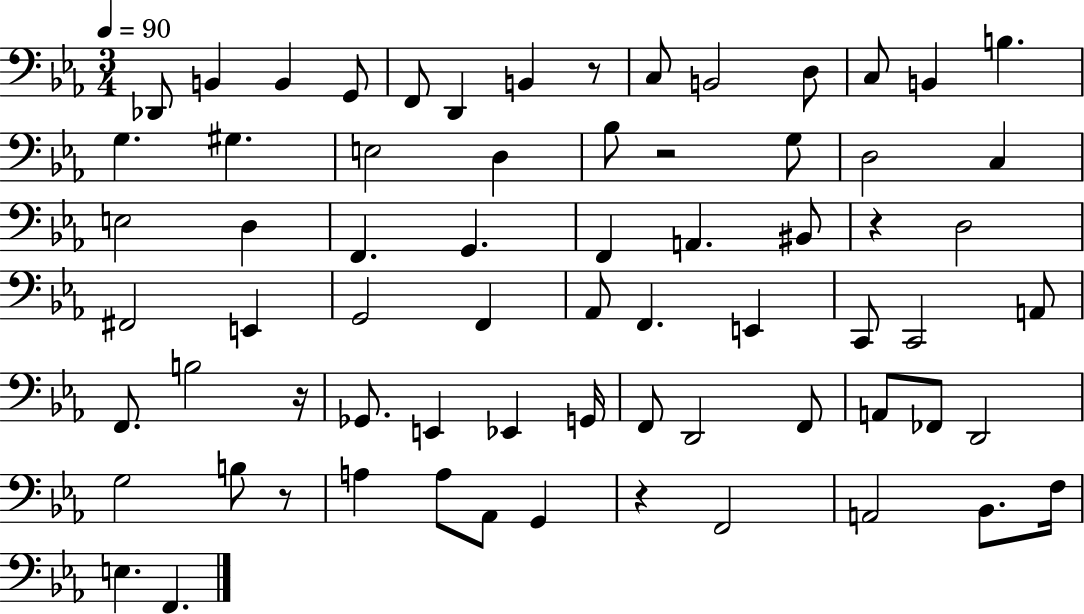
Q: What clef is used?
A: bass